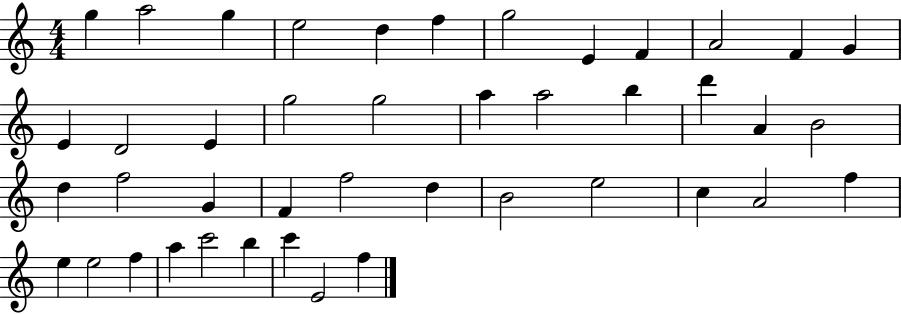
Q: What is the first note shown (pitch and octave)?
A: G5